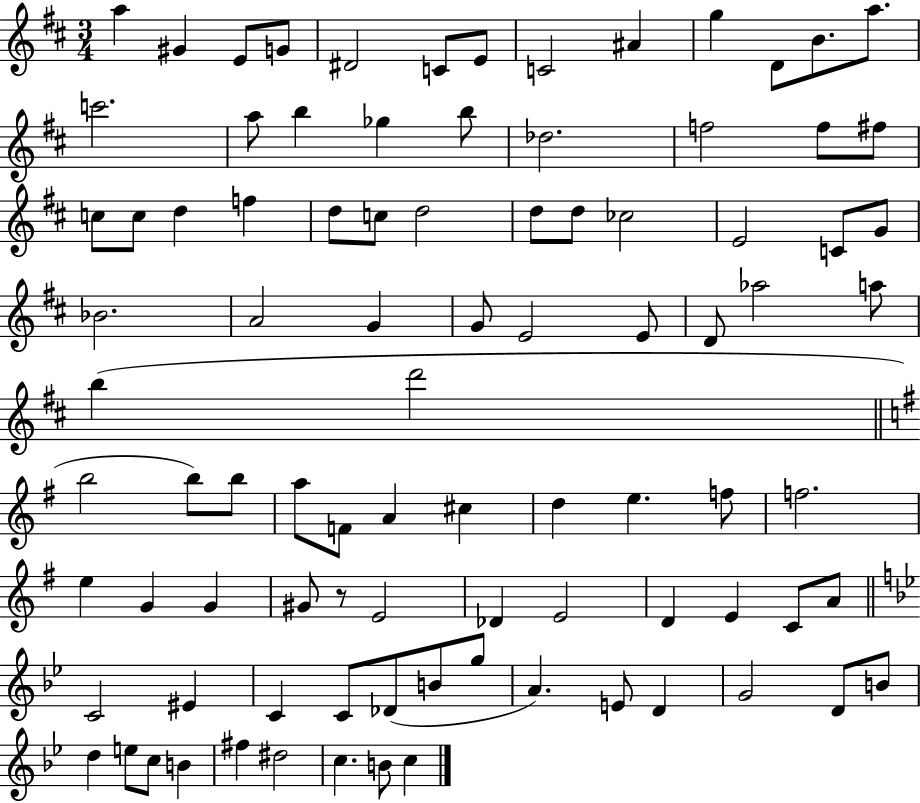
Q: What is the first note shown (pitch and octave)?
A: A5